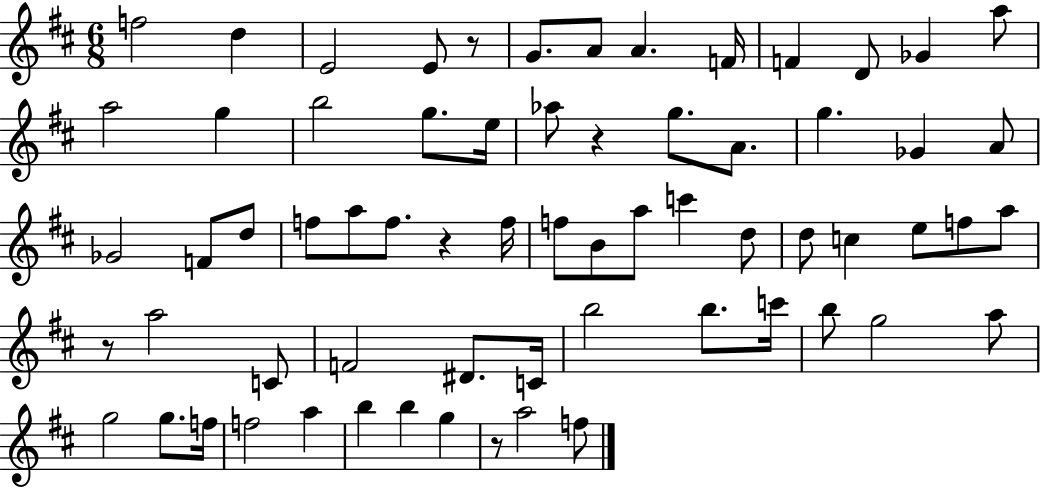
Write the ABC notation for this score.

X:1
T:
M:6/8
L:1/8
K:D
=f4 d2 | E4 E z | G3/2 A A3 =F/2 | =F2 D _G2 a |
a4 g2 | b4 g3/2 e/2 | _a z2 g3/2 =A3/2 | g3 _G2 A |
_G4 =F d | =f a =f3/2 z2 =f/2 | =f B a =c'2 d | d =c2 e =f a |
z a4 =C | =F4 ^D3/2 =C/2 | b4 b3/2 =c'/2 | b g4 a |
g4 g3/2 =f/2 | =f4 a2 | b2 b2 g2 | z a4 =f |]